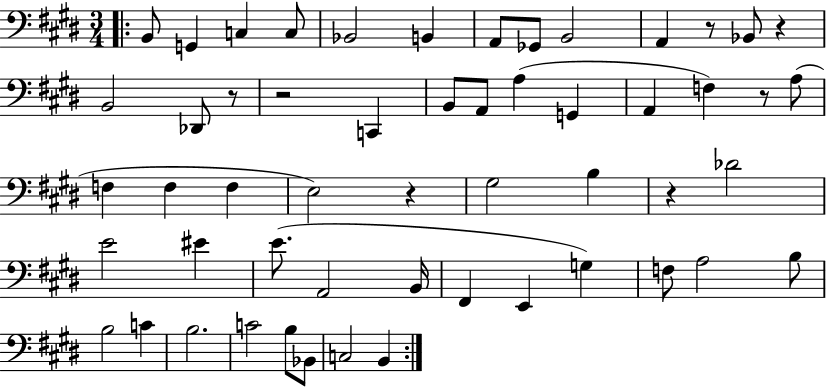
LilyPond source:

{
  \clef bass
  \numericTimeSignature
  \time 3/4
  \key e \major
  \repeat volta 2 { \bar ".|:" b,8 g,4 c4 c8 | bes,2 b,4 | a,8 ges,8 b,2 | a,4 r8 bes,8 r4 | \break b,2 des,8 r8 | r2 c,4 | b,8 a,8 a4( g,4 | a,4 f4) r8 a8( | \break f4 f4 f4 | e2) r4 | gis2 b4 | r4 des'2 | \break e'2 eis'4 | e'8.( a,2 b,16 | fis,4 e,4 g4) | f8 a2 b8 | \break b2 c'4 | b2. | c'2 b8 bes,8 | c2 b,4 | \break }
}